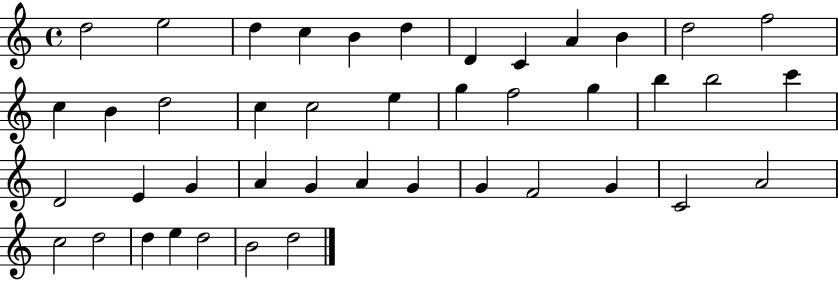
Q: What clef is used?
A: treble